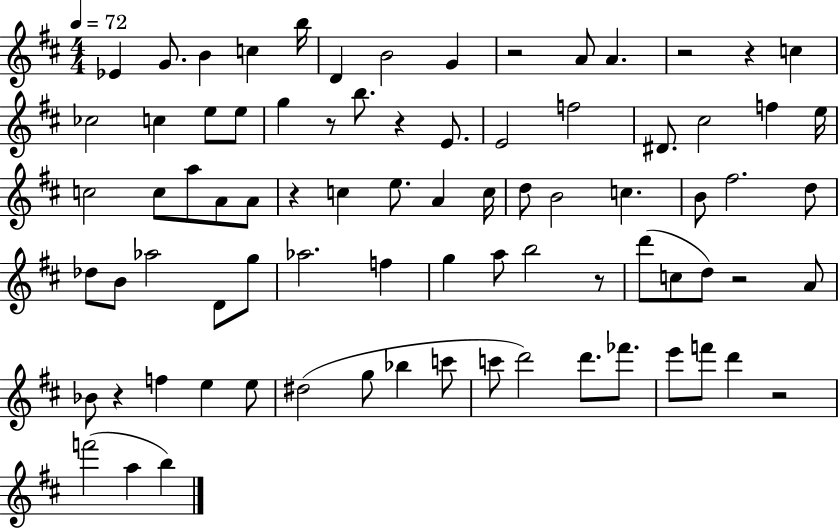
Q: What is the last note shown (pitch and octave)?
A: B5